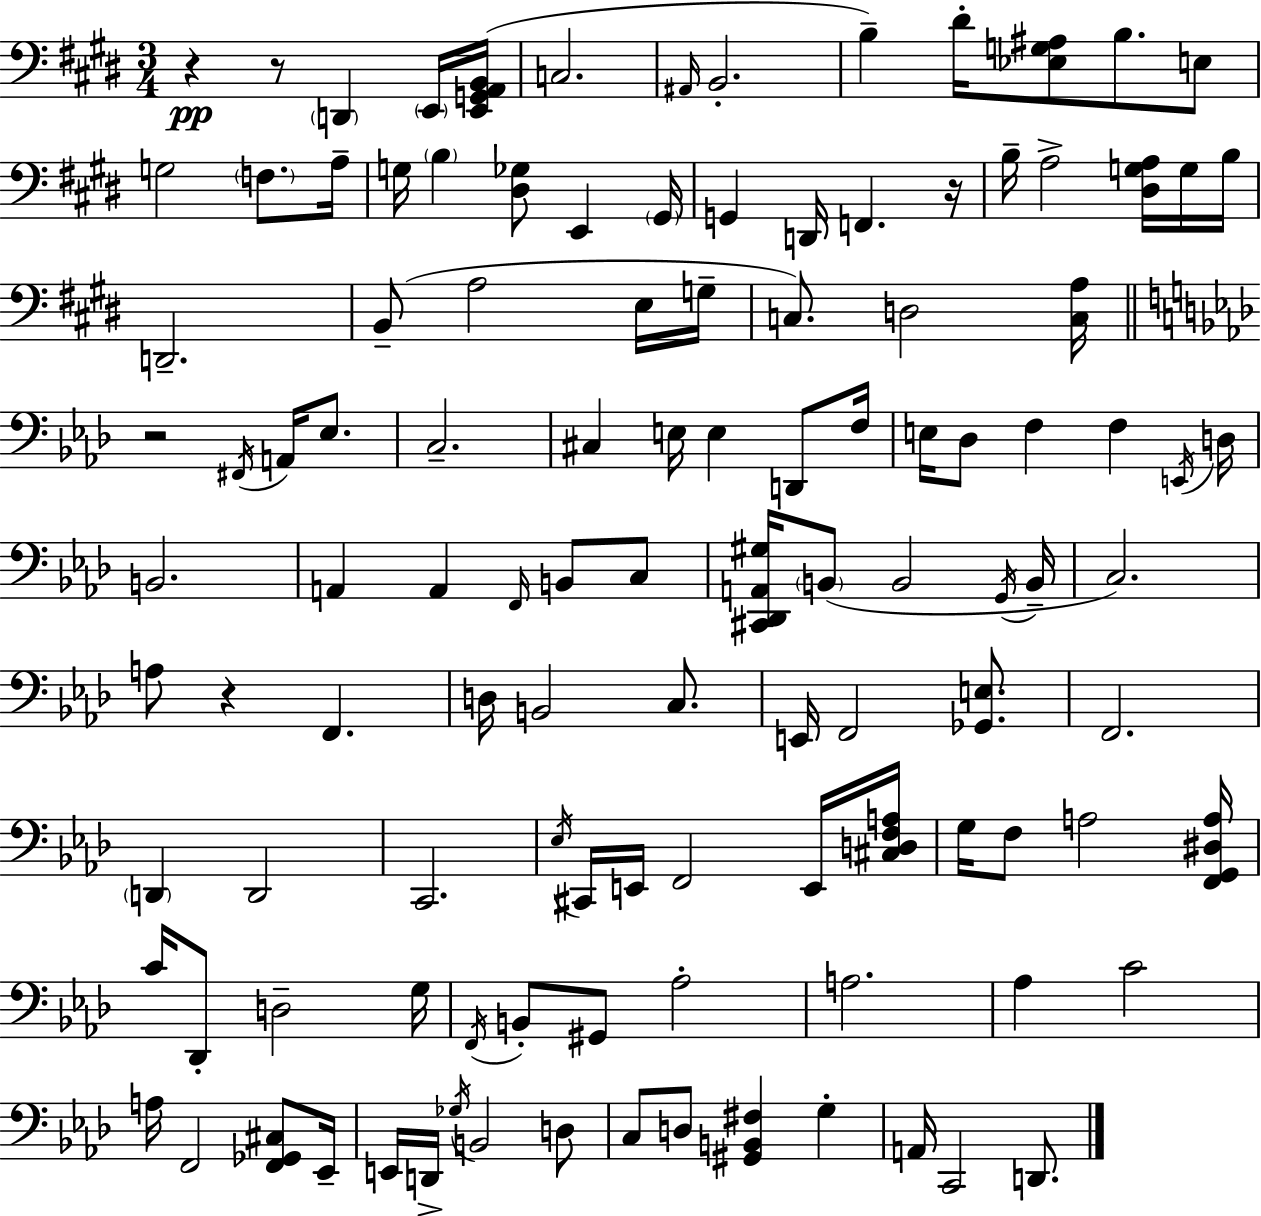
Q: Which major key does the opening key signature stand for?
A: E major